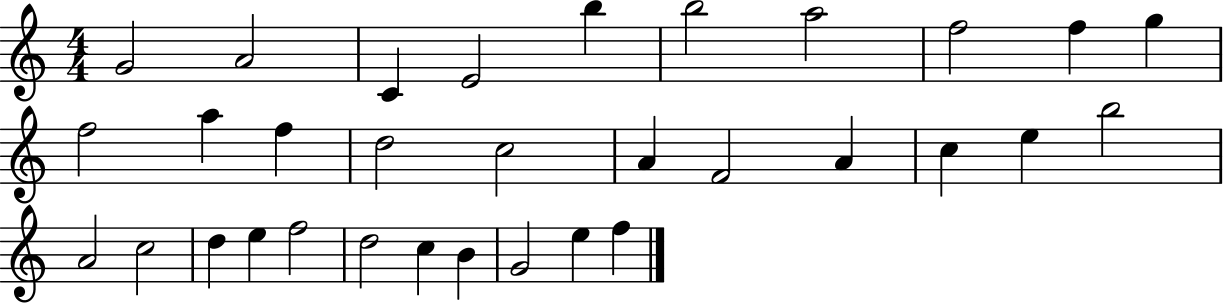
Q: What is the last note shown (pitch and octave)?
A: F5